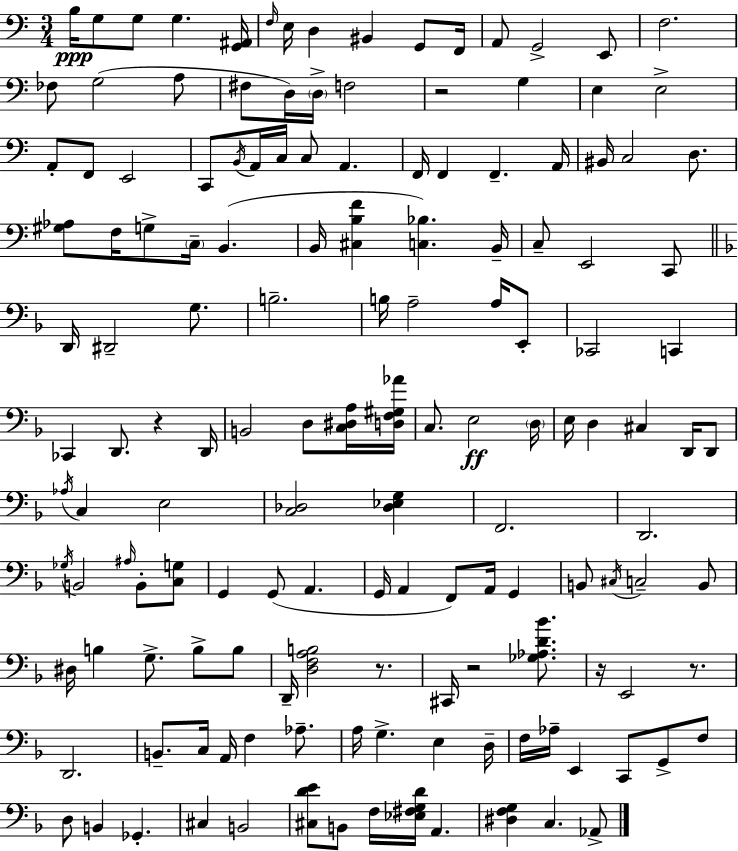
B3/s G3/e G3/e G3/q. [G2,A#2]/s {F3/s} E3/s D3/q B#2/q G2/e F2/s A2/e G2/h E2/e F3/h. Fb3/e G3/h A3/e F#3/e D3/s D3/s F3/h R/h G3/q E3/q E3/h A2/e F2/e E2/h C2/e {B2/s} A2/s C3/s C3/e A2/q. F2/s F2/q F2/q. A2/s B#2/s C3/h D3/e. [G#3,Ab3]/e F3/s G3/e C3/s B2/q. B2/s [C#3,B3,F4]/q [C3,Bb3]/q. B2/s C3/e E2/h C2/e D2/s D#2/h G3/e. B3/h. B3/s A3/h A3/s E2/e Cb2/h C2/q Cb2/q D2/e. R/q D2/s B2/h D3/e [C3,D#3,A3]/s [D3,F3,G#3,Ab4]/s C3/e. E3/h D3/s E3/s D3/q C#3/q D2/s D2/e {Ab3/s} C3/q E3/h [C3,Db3]/h [Db3,Eb3,G3]/q F2/h. D2/h. {Gb3/s} B2/h {A#3/s} B2/e [C3,G3]/e G2/q G2/e A2/q. G2/s A2/q F2/e A2/s G2/q B2/e {C#3/s} C3/h B2/e D#3/s B3/q G3/e. B3/e B3/e D2/s [D3,F3,A3,B3]/h R/e. C#2/s R/h [Gb3,Ab3,D4,Bb4]/e. R/s E2/h R/e. D2/h. B2/e. C3/s A2/s F3/q Ab3/e. A3/s G3/q. E3/q D3/s F3/s Ab3/s E2/q C2/e G2/e F3/e D3/e B2/q Gb2/q. C#3/q B2/h [C#3,D4,E4]/e B2/e F3/s [Eb3,F#3,G3,D4]/s A2/q. [D#3,F3,G3]/q C3/q. Ab2/e